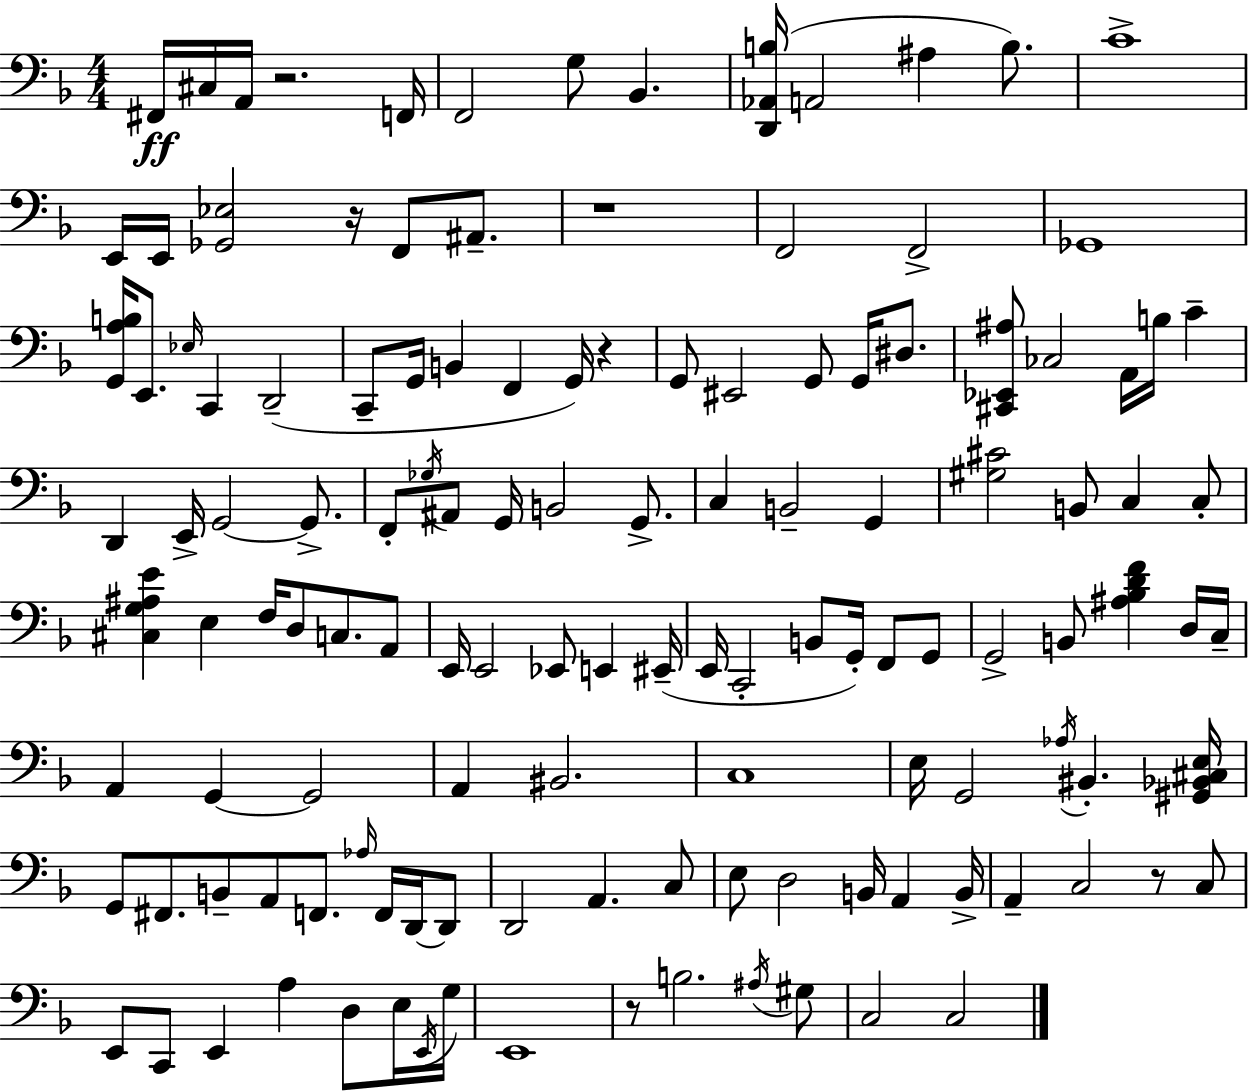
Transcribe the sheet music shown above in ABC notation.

X:1
T:
M:4/4
L:1/8
K:Dm clef=bass
!ff!^F,,/2 ^C,/2 A,,/2 z6 =F,,/2 | F,,4 G, B,,3 | ([D,,_A,,=B,]/2 =A,,4 ^A,2 =B,3/2) | !accent!C8 |
E,,/2 E,,/2 [_G,,_E,]4 z/2 F,, !tenuto!^A,,3/2 | z8 | F,,4 !accent!F,,4 | _G,,8 |
[G,,A,=B,]/2 E,,3/2 {_E,/2} C,,2 (!tenuto!D,,4 | !tenuto!C,, G,,/2 =B,,2 F,,2 G,,/2) z2 | G,, ^E,,4 G,, G,,/2 ^D,3/2 | [^C,,_E,,^A,] _C,4 =A,,/2 =B,/2 !tenuto!=C2 |
D,,2 !accent!E,,/2 G,,4- !accent!G,,3/2 | .F,, {/_G,/2} ^A,, =G,,/2 =B,,4 !accent!=G,,3/2 | C,2 !tenuto!=B,,4 G,,2 | [^G,^C]4 =B,, =C,2 .=C, |
[^C,G,^A,E]2 E,2 F,/2 D, =C,3/2 =A,, | E,,/2 E,,4 _E,, =E,,2 (!tenuto!^E,,/2 | E,,/2 .C,,4 =B,, .G,,/2) F,, G,, | !accent!G,,4 =B,, [^A,_B,DF]2 D,/2 !tenuto!C,/2 |
A,,2 G,,2- G,,4 | A,,2 ^B,,6 | C,8 | E,/2 G,,4 {/_A,/2} .^B,,3 [^G,,_B,,^C,E,]/2 |
G,, ^F,,3/2 !tenuto!=B,, A,, =F,,3/2 {_A,/2} =F,,/2 D,,/2- D,, | D,,4 A,,3 C, | E, D,4 =B,,/2 A,,2 !accent!=B,,/2 | !tenuto!A,,2 C,4 z C, |
E,, C,, E,,2 A,2 D, E,/2 {/E,,/2} G,/2 | E,,8 | z =B,6 {/^A,/2} ^G, | C,4 C,4 |]